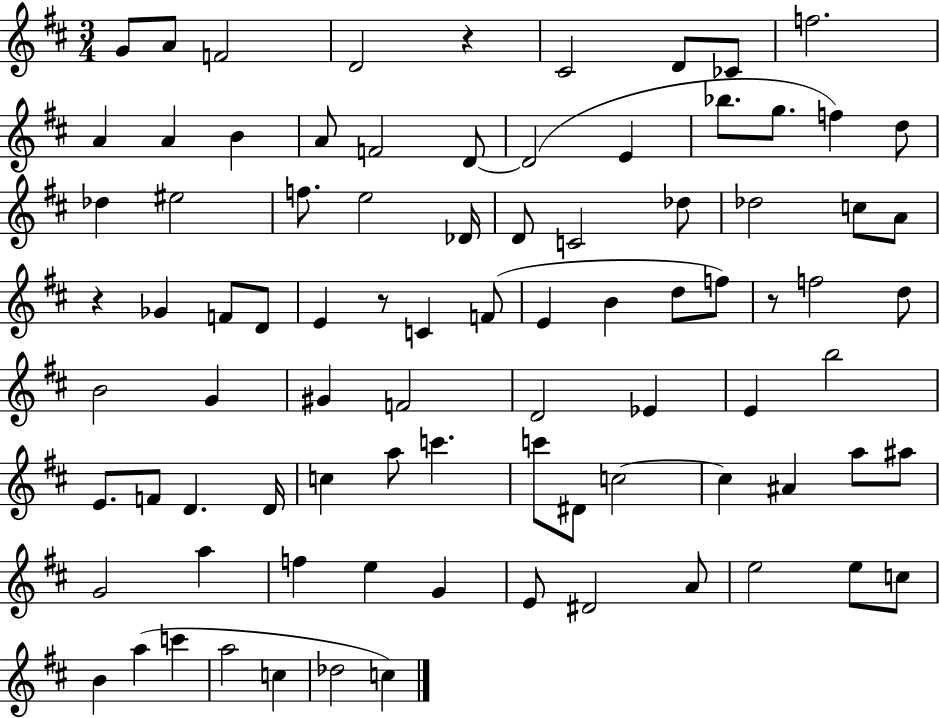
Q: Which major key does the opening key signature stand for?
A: D major